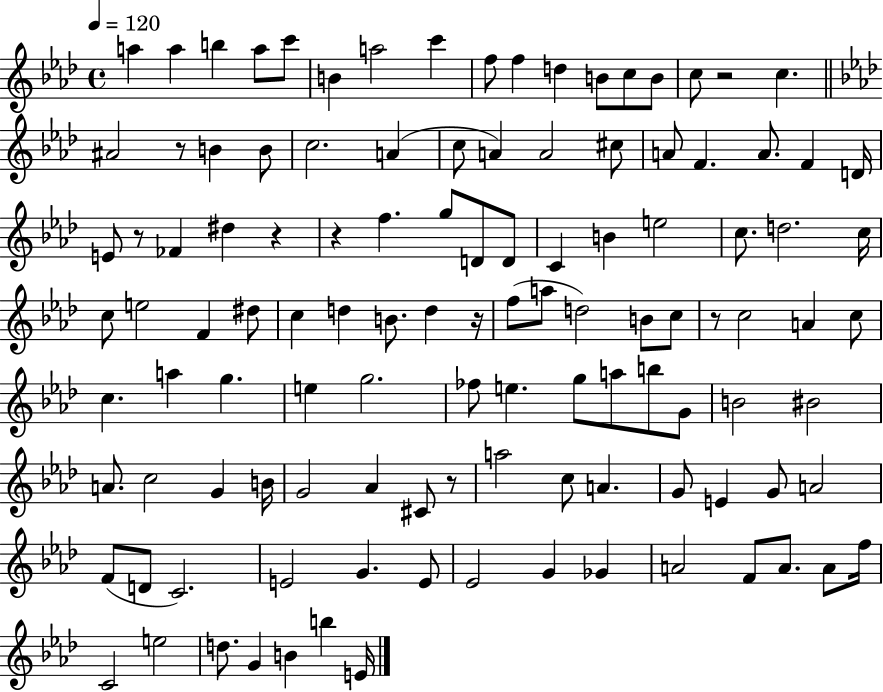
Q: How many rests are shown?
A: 8